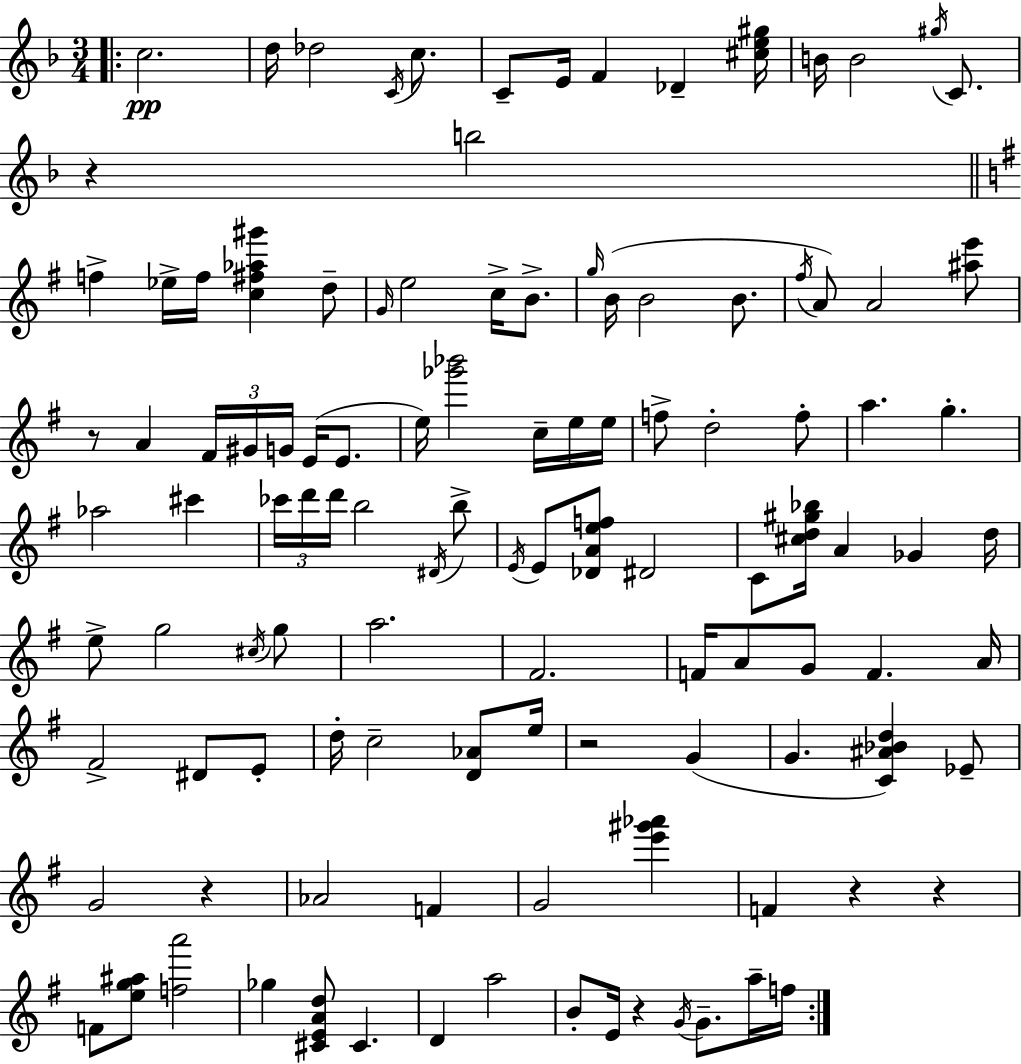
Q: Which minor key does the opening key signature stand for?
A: D minor